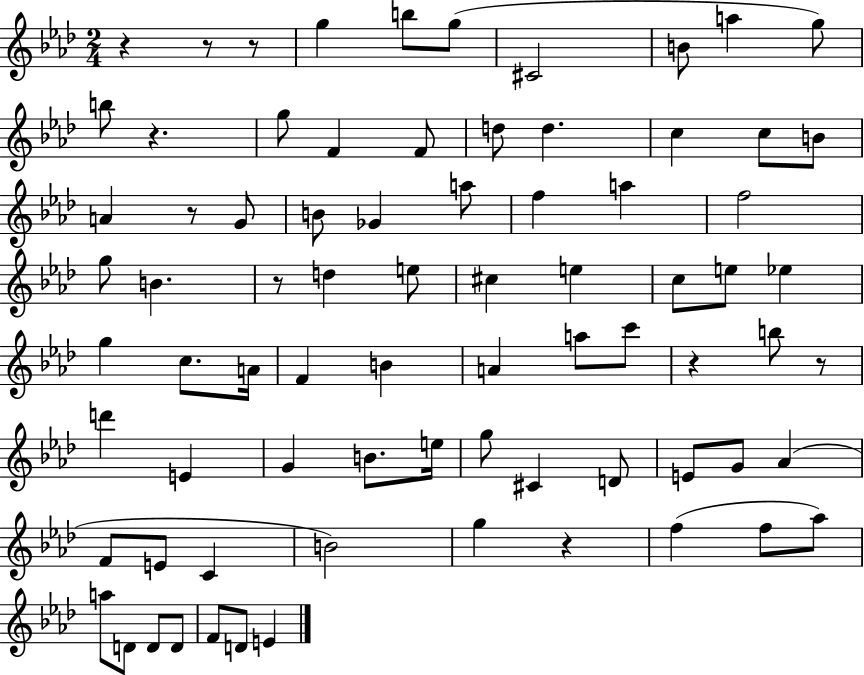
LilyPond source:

{
  \clef treble
  \numericTimeSignature
  \time 2/4
  \key aes \major
  r4 r8 r8 | g''4 b''8 g''8( | cis'2 | b'8 a''4 g''8) | \break b''8 r4. | g''8 f'4 f'8 | d''8 d''4. | c''4 c''8 b'8 | \break a'4 r8 g'8 | b'8 ges'4 a''8 | f''4 a''4 | f''2 | \break g''8 b'4. | r8 d''4 e''8 | cis''4 e''4 | c''8 e''8 ees''4 | \break g''4 c''8. a'16 | f'4 b'4 | a'4 a''8 c'''8 | r4 b''8 r8 | \break d'''4 e'4 | g'4 b'8. e''16 | g''8 cis'4 d'8 | e'8 g'8 aes'4( | \break f'8 e'8 c'4 | b'2) | g''4 r4 | f''4( f''8 aes''8) | \break a''8 d'8 d'8 d'8 | f'8 d'8 e'4 | \bar "|."
}